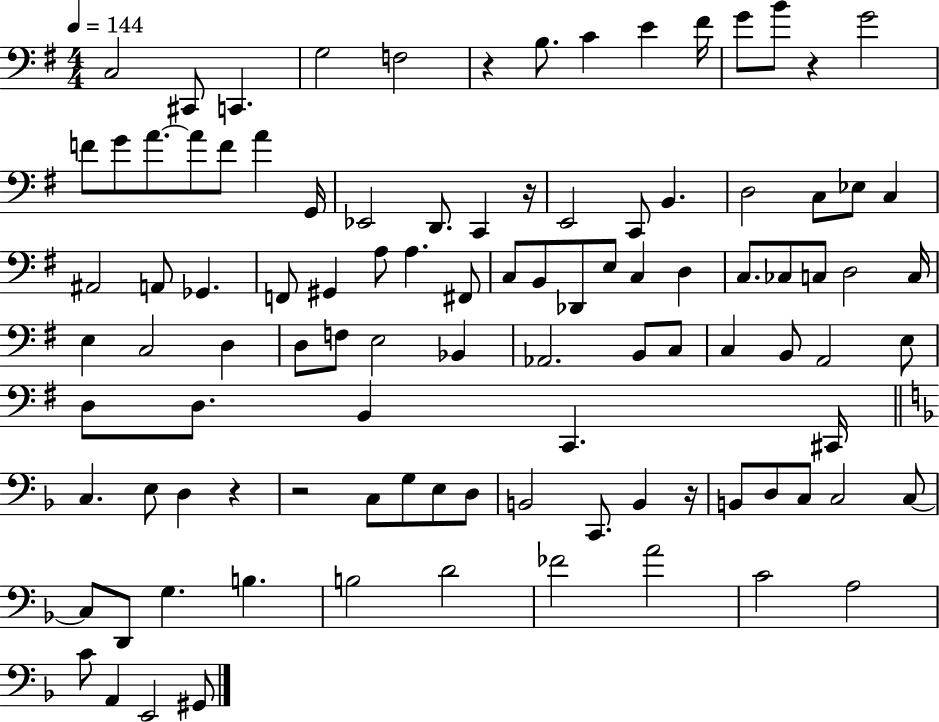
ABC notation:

X:1
T:
M:4/4
L:1/8
Q:1/4=144
K:G clef=bass
C,4 ^C,, =C,,3 | G,4 =F,4 | z2 B,3/2 C2 E2 F/2 | G B z2 G4 |
=F G A3/2- A =F A2 G,,/2 | _E,,4 D,,3/2 C,,2 z/2 | E,,4 C,, B,,3 | D,4 C, _E, C,2 |
^A,,4 =A,, _G,,3 | =F,, ^G,,2 A, A,3 ^F,, | C, B,, _D,, E, C,2 =D,2 | C,3/2 _C, =C, D,4 =C,/2 |
E,2 C,4 D,2 | D, =F, E,4 _B,,2 | _A,,6 B,, C, | C,2 B,, A,,4 E, |
D, D,3/2 B,,2 C,,3 ^C,,/2 ||
K:F clef=bass
C,3 E, D,2 z2 | z4 C, G, E, D, | =B,,4 C,,3/2 =B,,2 z/2 | =B,, D, C, C,4 C,- |
C, D,, G,3 =B,3 | =B,4 D4 | _F4 A4 | C4 A,4 |
C A,,2 E,,4 ^G,, |]